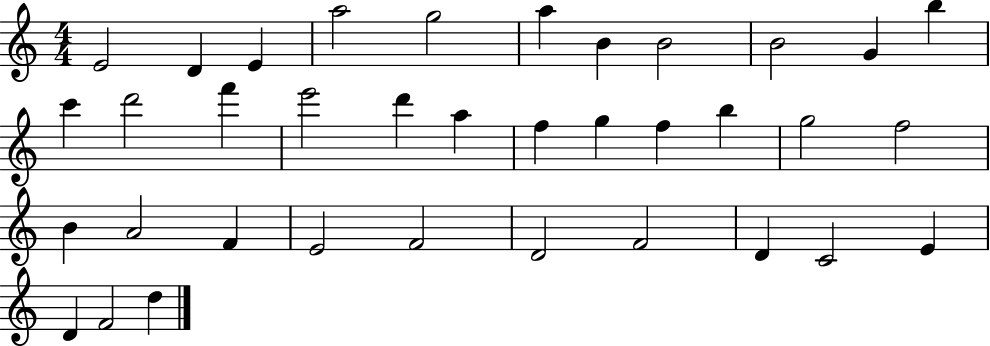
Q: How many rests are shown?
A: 0